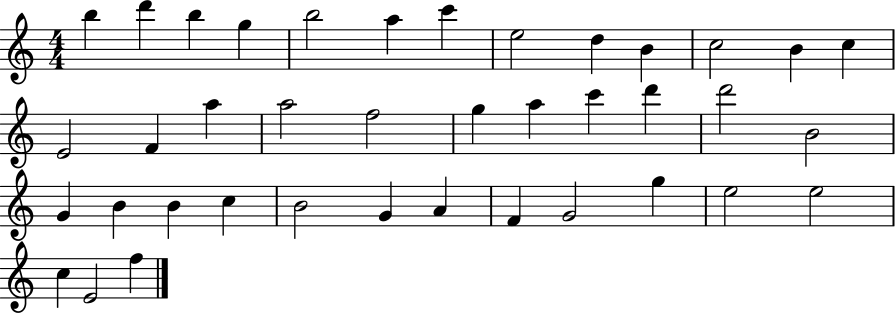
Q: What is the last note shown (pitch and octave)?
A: F5